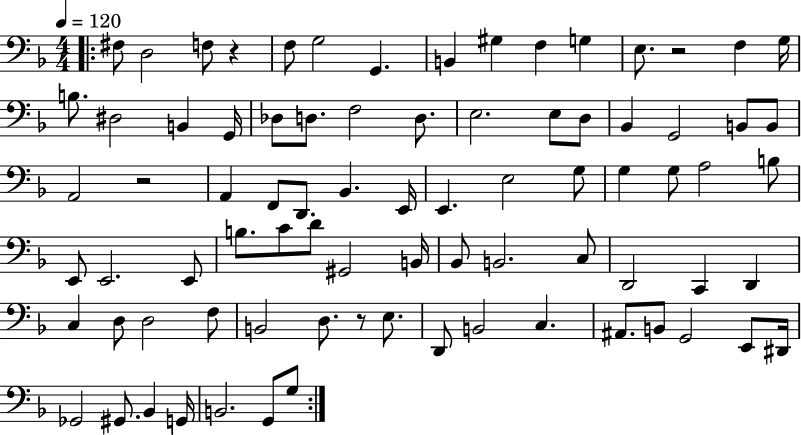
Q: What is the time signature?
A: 4/4